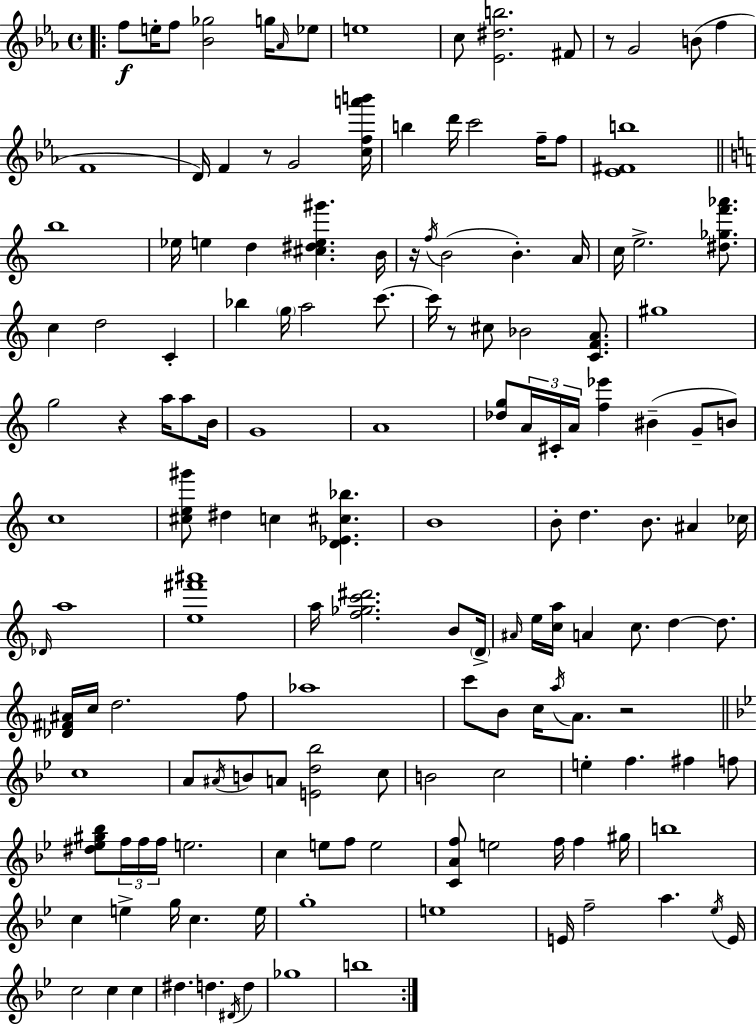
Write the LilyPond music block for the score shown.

{
  \clef treble
  \time 4/4
  \defaultTimeSignature
  \key c \minor
  \repeat volta 2 { \bar ".|:" f''8\f e''16-. f''8 <bes' ges''>2 g''16 \grace { aes'16 } ees''8 | e''1 | c''8 <ees' dis'' b''>2. fis'8 | r8 g'2 b'8( f''4 | \break f'1 | d'16) f'4 r8 g'2 <c'' f'' a''' b'''>16 | b''4 d'''16 c'''2 f''16-- f''8 | <ees' fis' b''>1 | \break \bar "||" \break \key c \major b''1 | ees''16 e''4 d''4 <cis'' dis'' e'' gis'''>4. b'16 | r16 \acciaccatura { f''16 }( b'2 b'4.-.) a'16 | c''16 e''2.-> <dis'' ges'' f''' aes'''>8. | \break c''4 d''2 c'4-. | bes''4 \parenthesize g''16 a''2 c'''8.~ | c'''16 r8 cis''8 bes'2 <c' f' a'>8. | gis''1 | \break g''2 r4 a''16 a''8 b'16 | g'1 | a'1 | <des'' g''>8 \tuplet 3/2 { a'16 cis'16-. a'16 } <f'' ees'''>4 bis'4--( g'8-- b'8) | \break c''1 | <cis'' e'' gis'''>8 dis''4 c''4 <d' ees' cis'' bes''>4. | b'1 | b'8-. d''4. b'8. ais'4 ces''16 | \break \grace { des'16 } a''1 | <e'' fis''' ais'''>1 | a''16 <f'' ges'' c''' dis'''>2. b'8 \parenthesize d'16-> | \grace { ais'16 } e''16 <c'' a''>16 a'4 c''8. d''4~ d''8. | \break <des' fis' ais'>16 c''16 d''2. f''8 | aes''1 | c'''8 b'8 c''16 \acciaccatura { a''16 } a'8. r2 | \bar "||" \break \key bes \major c''1 | a'8 \acciaccatura { ais'16 } b'8 a'8 <e' d'' bes''>2 c''8 | b'2 c''2 | e''4-. f''4. fis''4 f''8 | \break <dis'' ees'' gis'' bes''>8 \tuplet 3/2 { f''16 f''16 f''16 } e''2. | c''4 e''8 f''8 e''2 | <c' a' f''>8 e''2 f''16 f''4 gis''16 | b''1 | \break c''4 e''4-> g''16 c''4. e''16 | g''1-. | e''1 | e'16 f''2-- a''4. \acciaccatura { ees''16 } e'16 | \break c''2 c''4 c''4 | dis''4. d''4. \acciaccatura { dis'16 } d''4 | ges''1 | b''1 | \break }
}